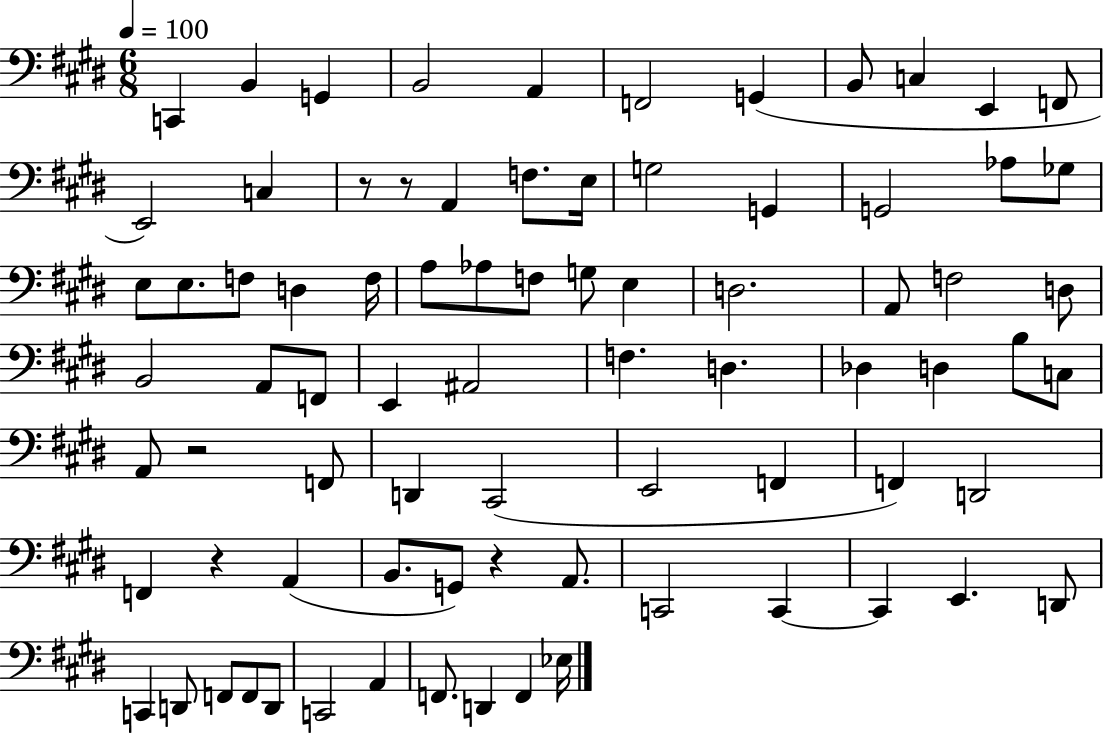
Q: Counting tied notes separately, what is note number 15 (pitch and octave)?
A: F3